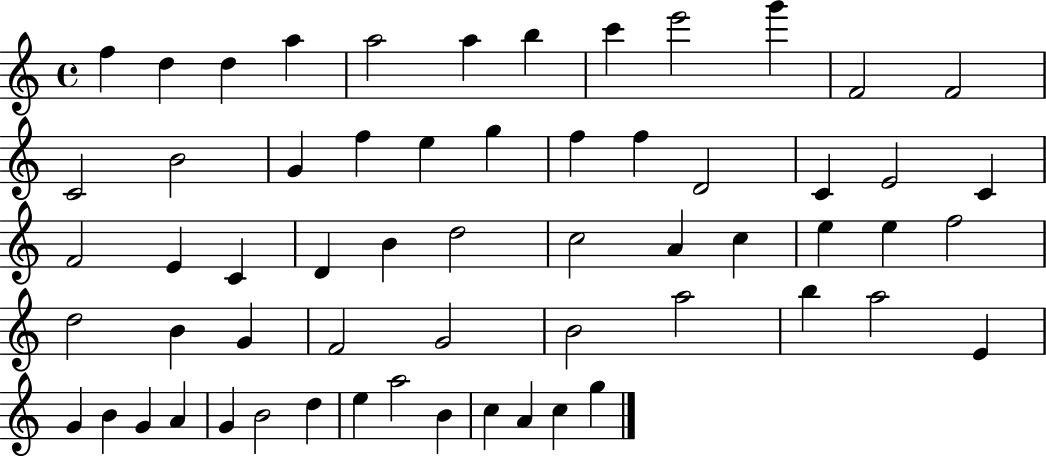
F5/q D5/q D5/q A5/q A5/h A5/q B5/q C6/q E6/h G6/q F4/h F4/h C4/h B4/h G4/q F5/q E5/q G5/q F5/q F5/q D4/h C4/q E4/h C4/q F4/h E4/q C4/q D4/q B4/q D5/h C5/h A4/q C5/q E5/q E5/q F5/h D5/h B4/q G4/q F4/h G4/h B4/h A5/h B5/q A5/h E4/q G4/q B4/q G4/q A4/q G4/q B4/h D5/q E5/q A5/h B4/q C5/q A4/q C5/q G5/q